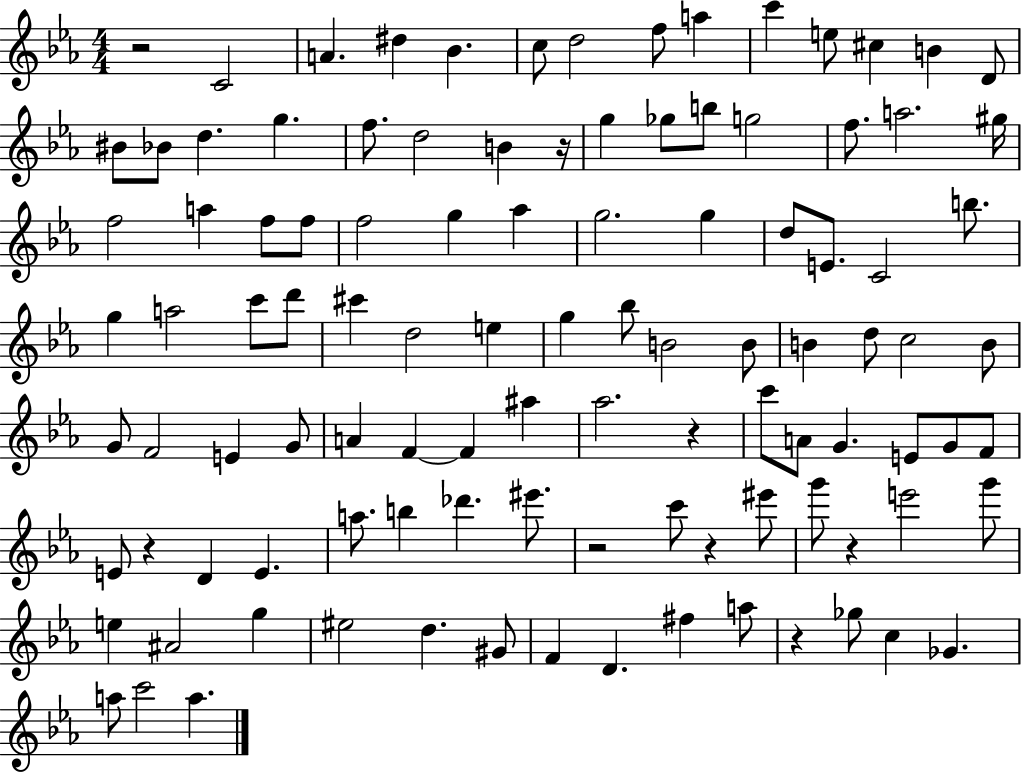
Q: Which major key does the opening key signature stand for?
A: Eb major